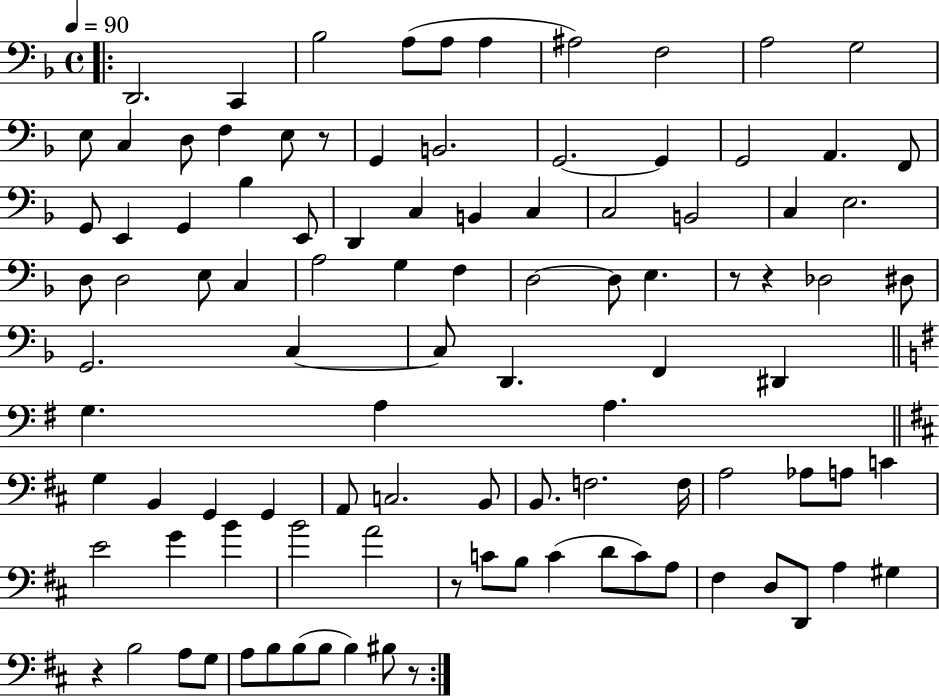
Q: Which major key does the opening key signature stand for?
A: F major